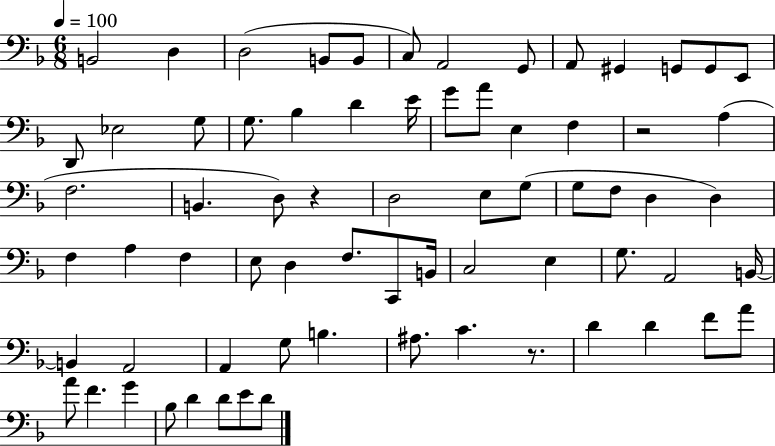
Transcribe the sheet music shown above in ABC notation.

X:1
T:
M:6/8
L:1/8
Q:1/4=100
K:F clef=bass
=B,,4 D,2 | (D,4 =B,, =B,, | C,) A,,4 G,, | A,, ^G,,2 =G,, =G,, E,, |
D,, _E,4 G, | G,3/2 B,2 D2 E/2 | G A E,2 F,2 | z4 (A,2 |
F,6 | =B,,3 D,) z2 | D,4 E, (G, | G, F, D,2 D,2) |
F,2 A,2 F,2 | E, D,2 F,3/2 C,, =B,,/2 | C,4 E,2 | G,3/2 A,,4 =B,,/2- |
=B,,2 A,,4 | A,,2 G, =B,3 | ^A,3/2 C3 z3/2 | D2 D2 F A |
A F3 G2 | B, D2 D E D |]